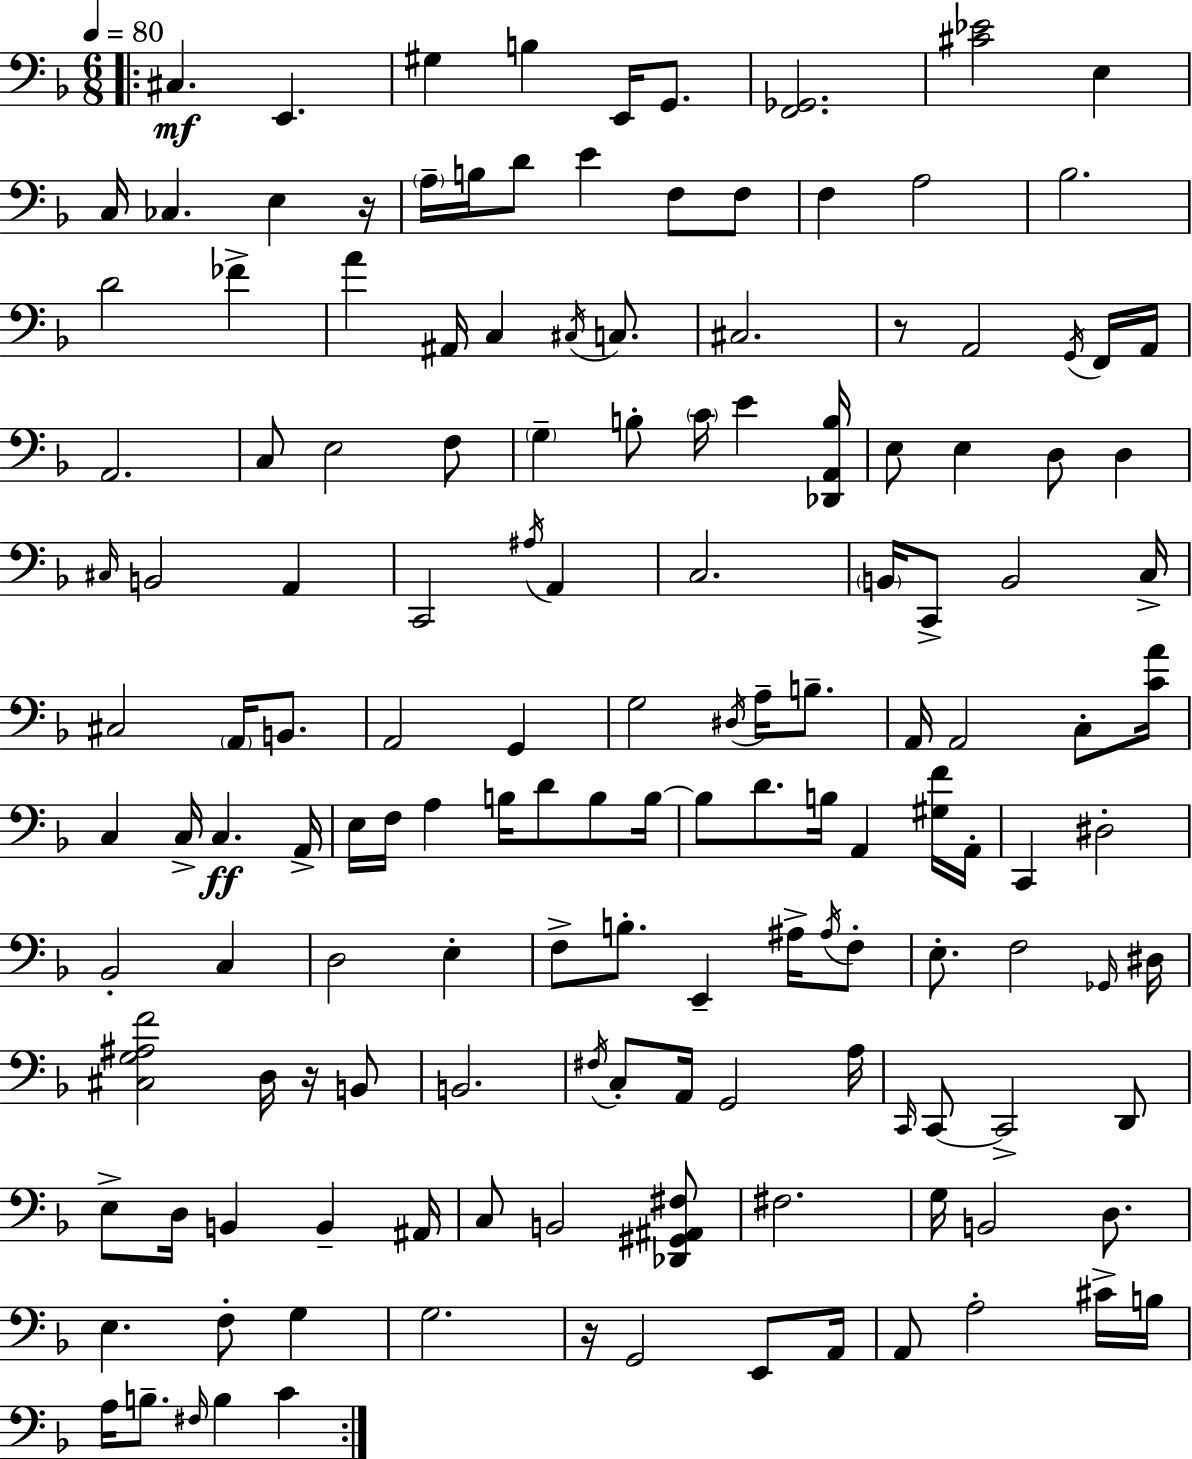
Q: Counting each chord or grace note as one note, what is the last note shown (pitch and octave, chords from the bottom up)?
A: C4